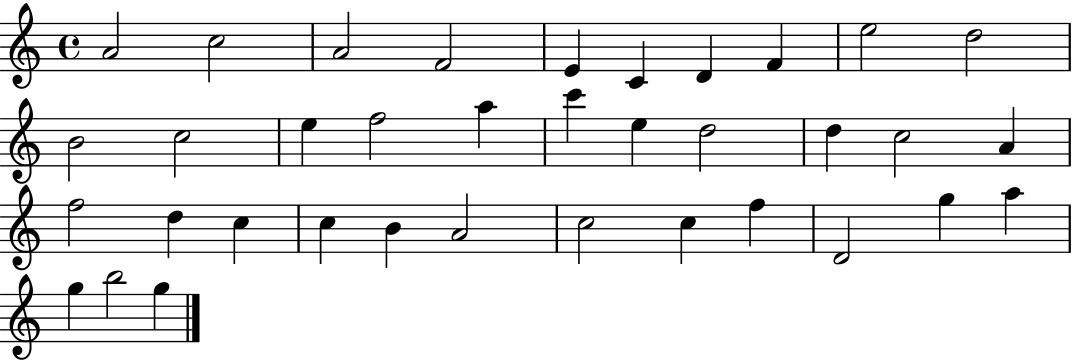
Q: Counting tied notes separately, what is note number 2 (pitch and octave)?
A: C5